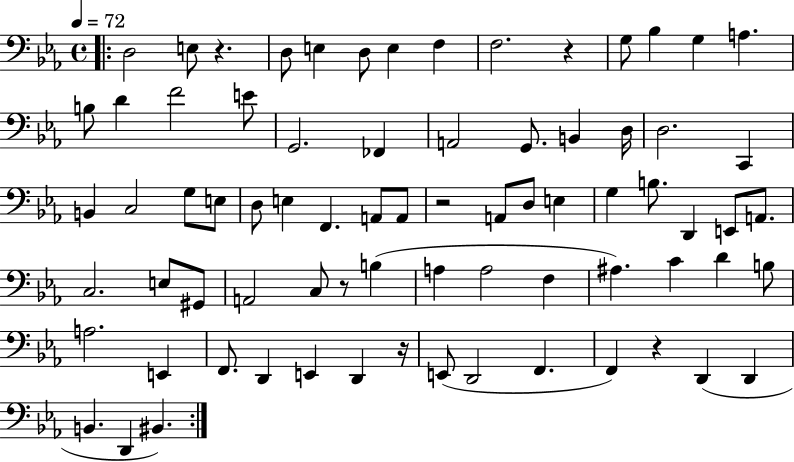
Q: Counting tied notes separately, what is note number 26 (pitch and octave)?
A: C3